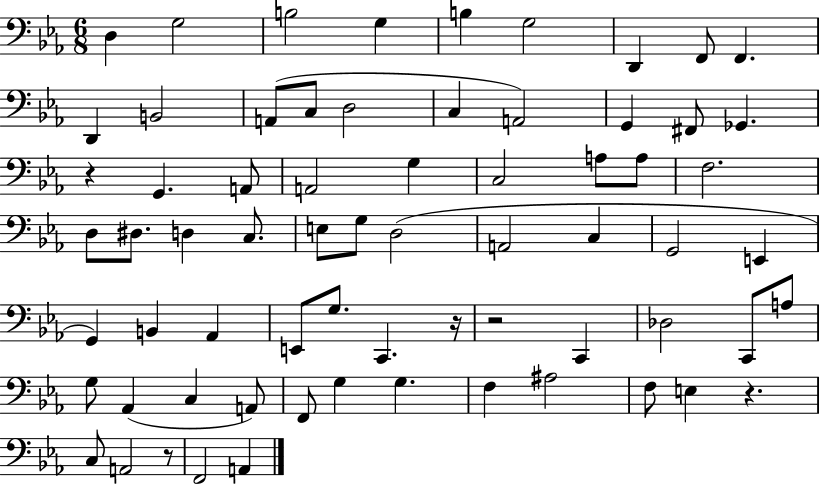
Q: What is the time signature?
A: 6/8